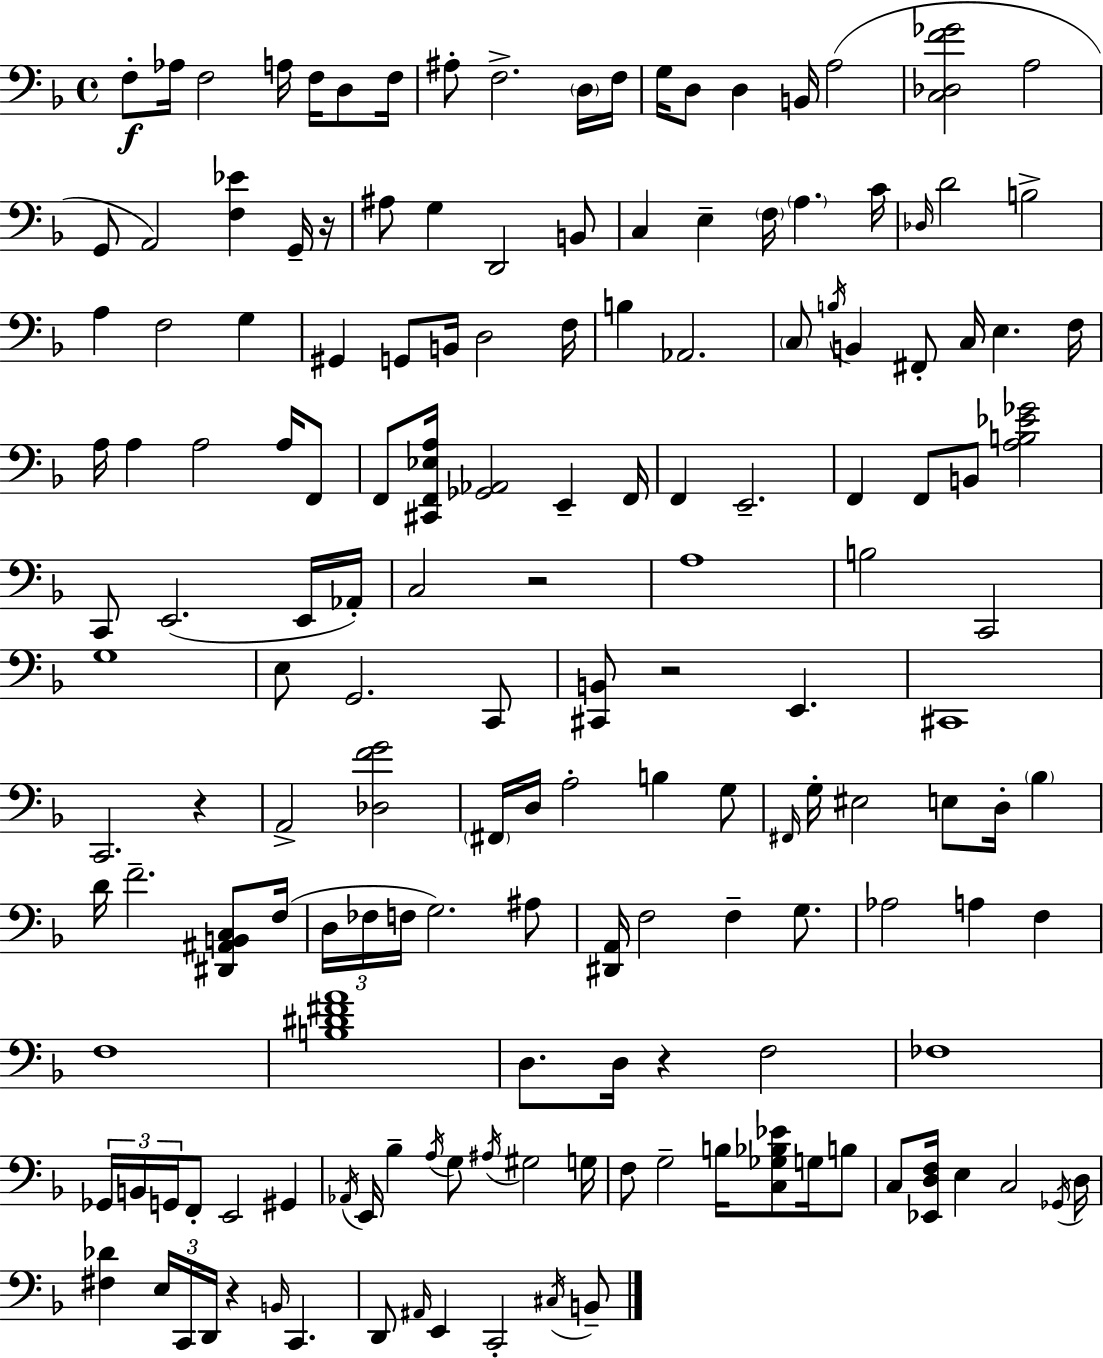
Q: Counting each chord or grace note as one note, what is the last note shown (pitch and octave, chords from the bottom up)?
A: B2